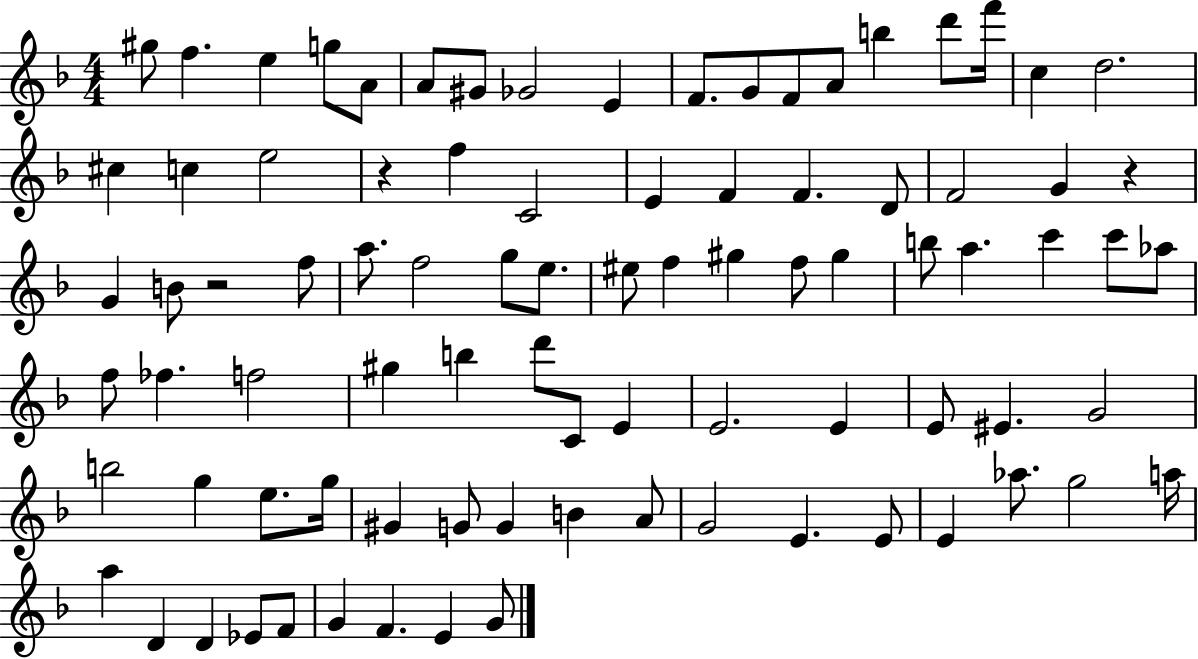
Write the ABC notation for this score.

X:1
T:
M:4/4
L:1/8
K:F
^g f3 e2 =g A | A ^G _G4 E2 | F3/2 G F A =b2 d' f'/2 | c2 d6 |
^c2 =c2 e4 | z2 f2 C4 | E2 F2 F3 D | F4 G2 z2 |
G2 =B z4 f | a3/2 f4 g e3/2 | ^e f2 ^g2 f ^g2 | =b a3 c'2 c' _a |
f _f3 =f4 | ^g2 =b2 d' C E2 | E6 E2 | E ^E3 G4 |
=b4 g2 e3/2 g/2 | ^G2 =G =G2 =B2 A | G4 E3 E | E2 _a3/2 g4 =a/2 |
a2 D2 D2 _E F | G2 F3 E2 G |]